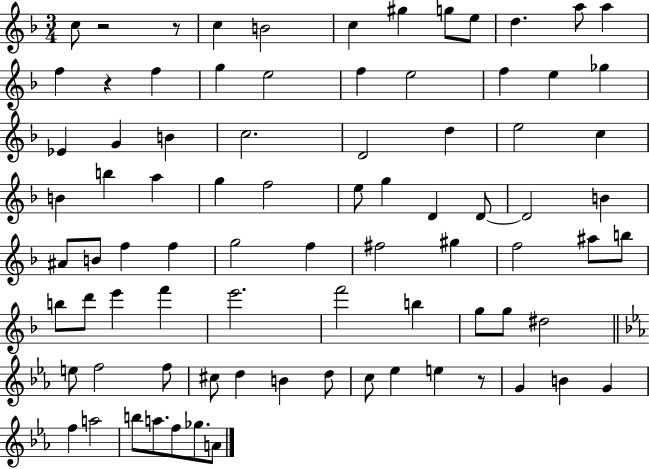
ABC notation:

X:1
T:
M:3/4
L:1/8
K:F
c z4 z | c2 =B4 | c2 ^g2 =g e | d3 a a2 |
f2 z2 f2 | g2 e4 | f2 e4 | f2 e2 _g2 |
_E2 G2 =B2 | c6 | D4 d2 | e4 c2 |
=B2 =b2 a2 | g2 f4 | e g2 D2 D- | D4 =B2 |
^A =B f2 f2 | g4 f2 | ^f4 ^g2 | f4 ^a =b |
=b d' e'2 f'2 | e'6 | f'4 =b2 | g g ^d4 ||
K:Cm
=e f4 f | ^c d2 =B2 d | c e2 =e2 z | G2 =B2 G2 |
f2 =a4 | =b =a3/2 f _g3/2 =A |]